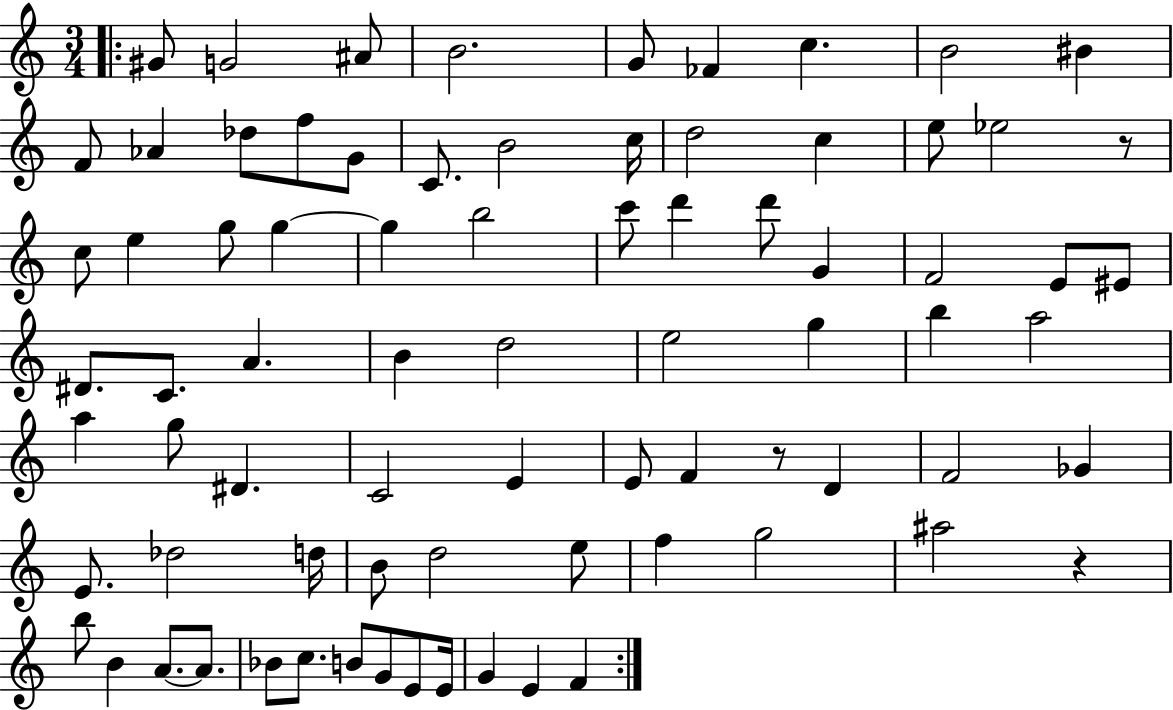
{
  \clef treble
  \numericTimeSignature
  \time 3/4
  \key c \major
  \repeat volta 2 { \bar ".|:" gis'8 g'2 ais'8 | b'2. | g'8 fes'4 c''4. | b'2 bis'4 | \break f'8 aes'4 des''8 f''8 g'8 | c'8. b'2 c''16 | d''2 c''4 | e''8 ees''2 r8 | \break c''8 e''4 g''8 g''4~ | g''4 b''2 | c'''8 d'''4 d'''8 g'4 | f'2 e'8 eis'8 | \break dis'8. c'8. a'4. | b'4 d''2 | e''2 g''4 | b''4 a''2 | \break a''4 g''8 dis'4. | c'2 e'4 | e'8 f'4 r8 d'4 | f'2 ges'4 | \break e'8. des''2 d''16 | b'8 d''2 e''8 | f''4 g''2 | ais''2 r4 | \break b''8 b'4 a'8.~ a'8. | bes'8 c''8. b'8 g'8 e'8 e'16 | g'4 e'4 f'4 | }
}